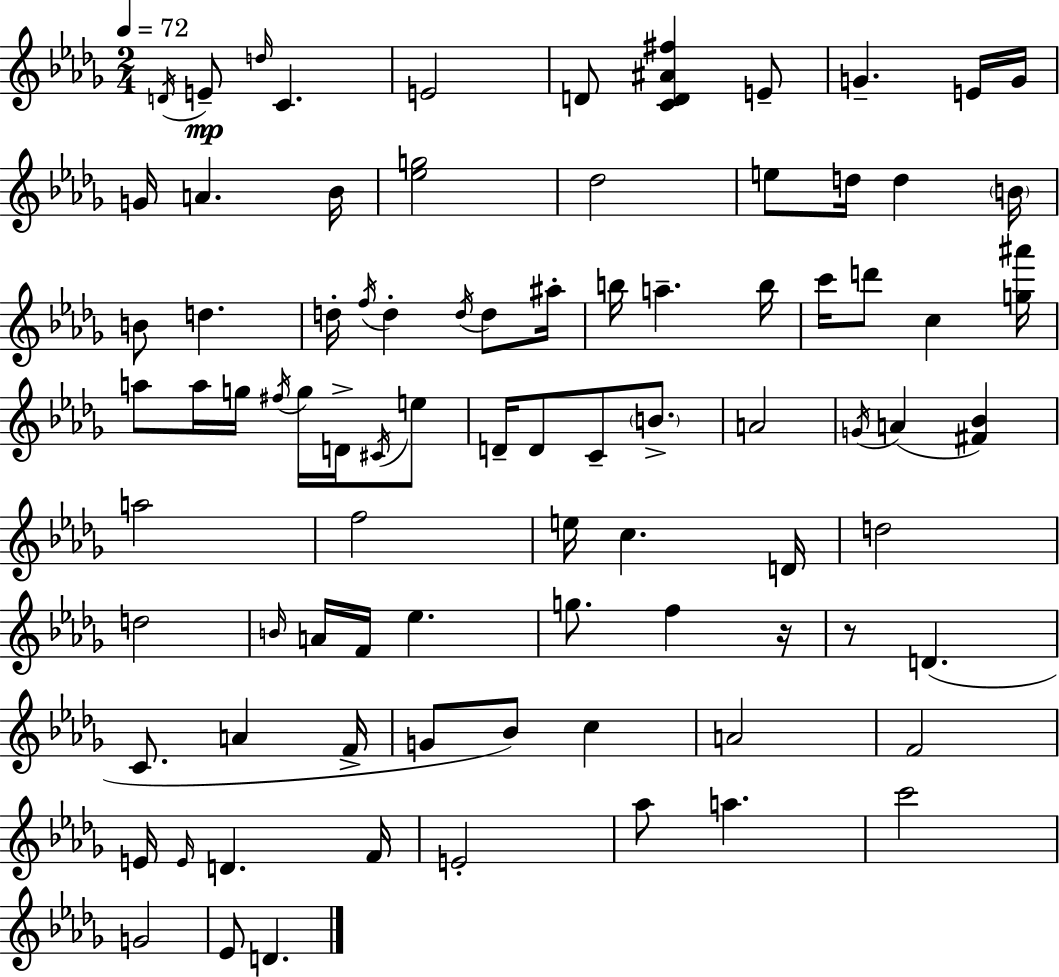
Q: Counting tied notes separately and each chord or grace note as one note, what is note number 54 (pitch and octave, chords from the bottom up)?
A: E5